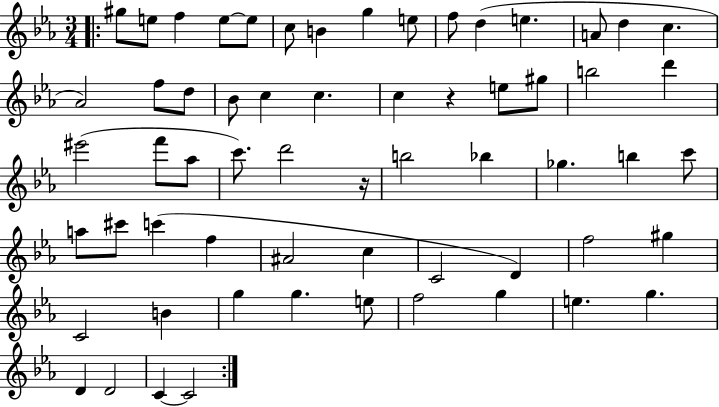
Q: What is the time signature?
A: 3/4